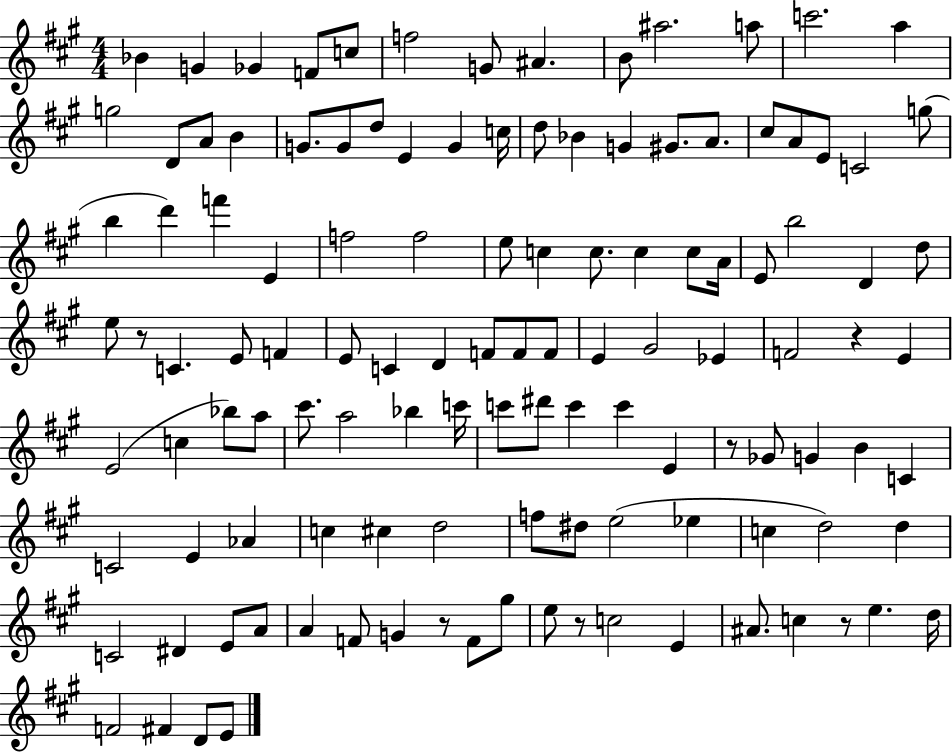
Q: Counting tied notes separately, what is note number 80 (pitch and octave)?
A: B4